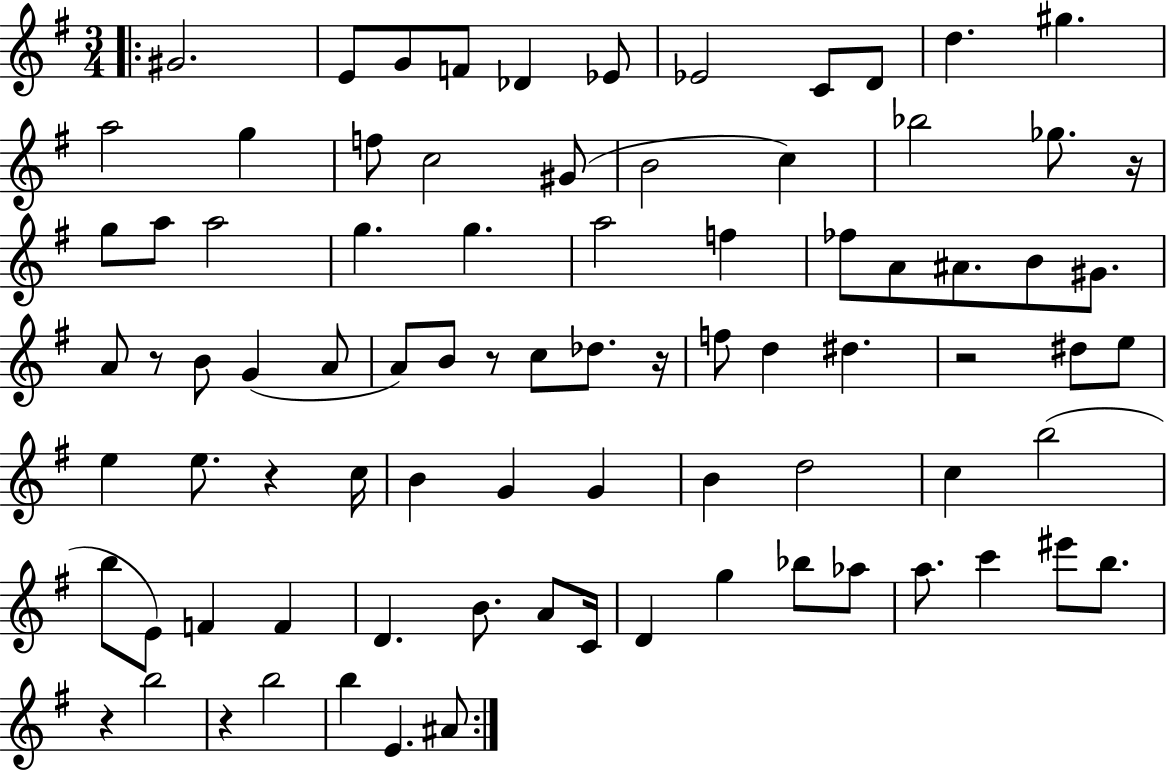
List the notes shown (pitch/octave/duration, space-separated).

G#4/h. E4/e G4/e F4/e Db4/q Eb4/e Eb4/h C4/e D4/e D5/q. G#5/q. A5/h G5/q F5/e C5/h G#4/e B4/h C5/q Bb5/h Gb5/e. R/s G5/e A5/e A5/h G5/q. G5/q. A5/h F5/q Fb5/e A4/e A#4/e. B4/e G#4/e. A4/e R/e B4/e G4/q A4/e A4/e B4/e R/e C5/e Db5/e. R/s F5/e D5/q D#5/q. R/h D#5/e E5/e E5/q E5/e. R/q C5/s B4/q G4/q G4/q B4/q D5/h C5/q B5/h B5/e E4/e F4/q F4/q D4/q. B4/e. A4/e C4/s D4/q G5/q Bb5/e Ab5/e A5/e. C6/q E#6/e B5/e. R/q B5/h R/q B5/h B5/q E4/q. A#4/e